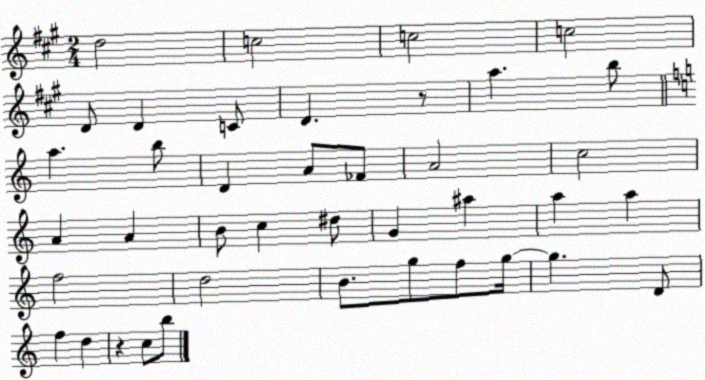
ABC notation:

X:1
T:
M:2/4
L:1/8
K:A
d4 | =c4 | =c4 | =c4 |
D D2 =C | D3 z | a3 b ||
K:C
a3 b | D2 A _F | A4 | c4 |
A2 A2 | B c2 ^d | G2 ^a2 | a2 a2 |
f4 | d4 | B3/2 g f g/2- | g3 D |
f2 d2 | z2 c b |]